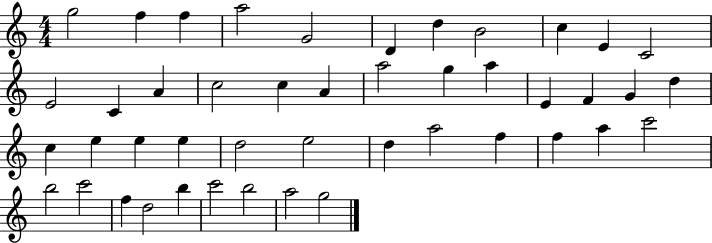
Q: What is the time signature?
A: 4/4